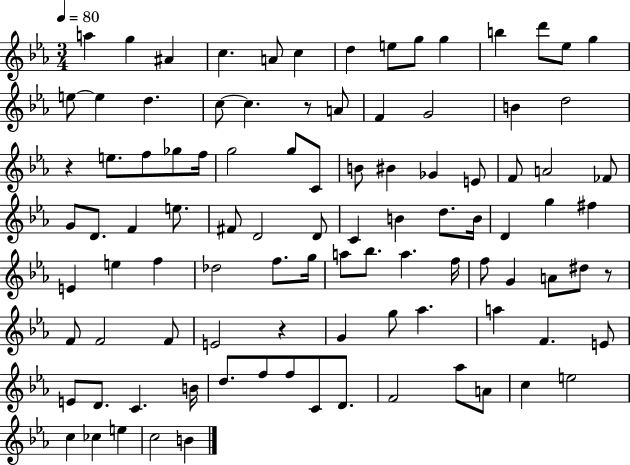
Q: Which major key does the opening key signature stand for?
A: Eb major